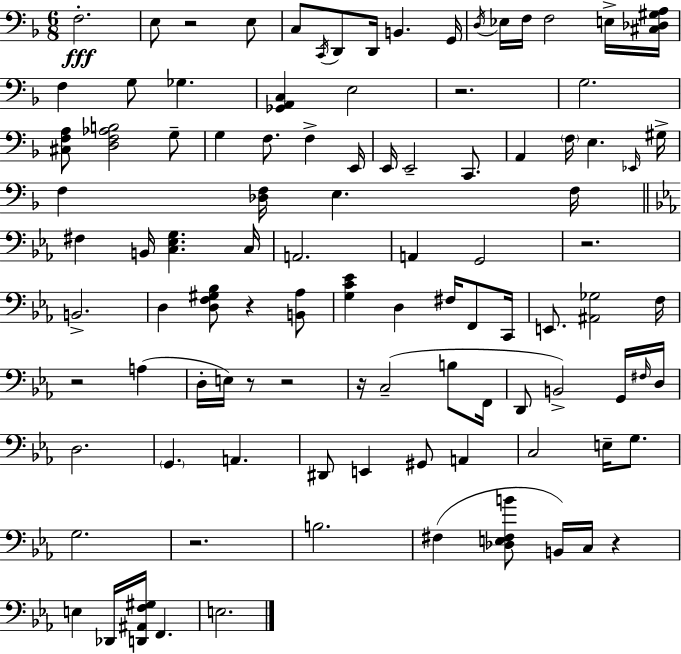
{
  \clef bass
  \numericTimeSignature
  \time 6/8
  \key d \minor
  f2.-.\fff | e8 r2 e8 | c8 \acciaccatura { c,16 } d,8 d,16 b,4. g,16 | \acciaccatura { d16 } ees16 f16 f2 e16-> <cis des gis a>16 | \break f4 g8 ges4. | <ges, a, c>4 e2 | r2. | g2. | \break <cis f a>8 <d f aes b>2 g8-- | g4 f8. f4-> e,16 | e,16 e,2-- c,8. | a,4 \parenthesize f16 e4. \grace { ees,16 } gis16-> | \break f4 <des f>16 e4. f16 | \bar "||" \break \key ees \major fis4 b,16 <c ees g>4. c16 | a,2. | a,4 g,2 | r2. | \break b,2.-> | d4 <d f gis bes>8 r4 <b, aes>8 | <g c' ees'>4 d4 fis16 f,8 c,16 | e,8. <ais, ges>2 f16 | \break r2 a4( | d16-. e16) r8 r2 | r16 c2--( b8 f,16 | d,8 b,2->) g,16 \grace { fis16 } d16 | \break d2. | \parenthesize g,4. a,4. | dis,8 e,4 gis,8 a,4 | c2 e16-- g8. | \break g2. | r2. | b2. | fis4( <des e fis b'>8 b,16) c16 r4 | \break e4 des,16 <d, ais, f gis>16 f,4. | e2. | \bar "|."
}